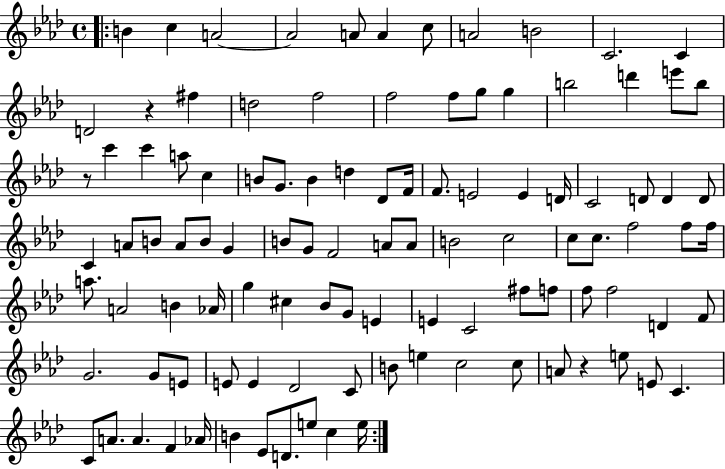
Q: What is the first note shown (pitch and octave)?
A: B4